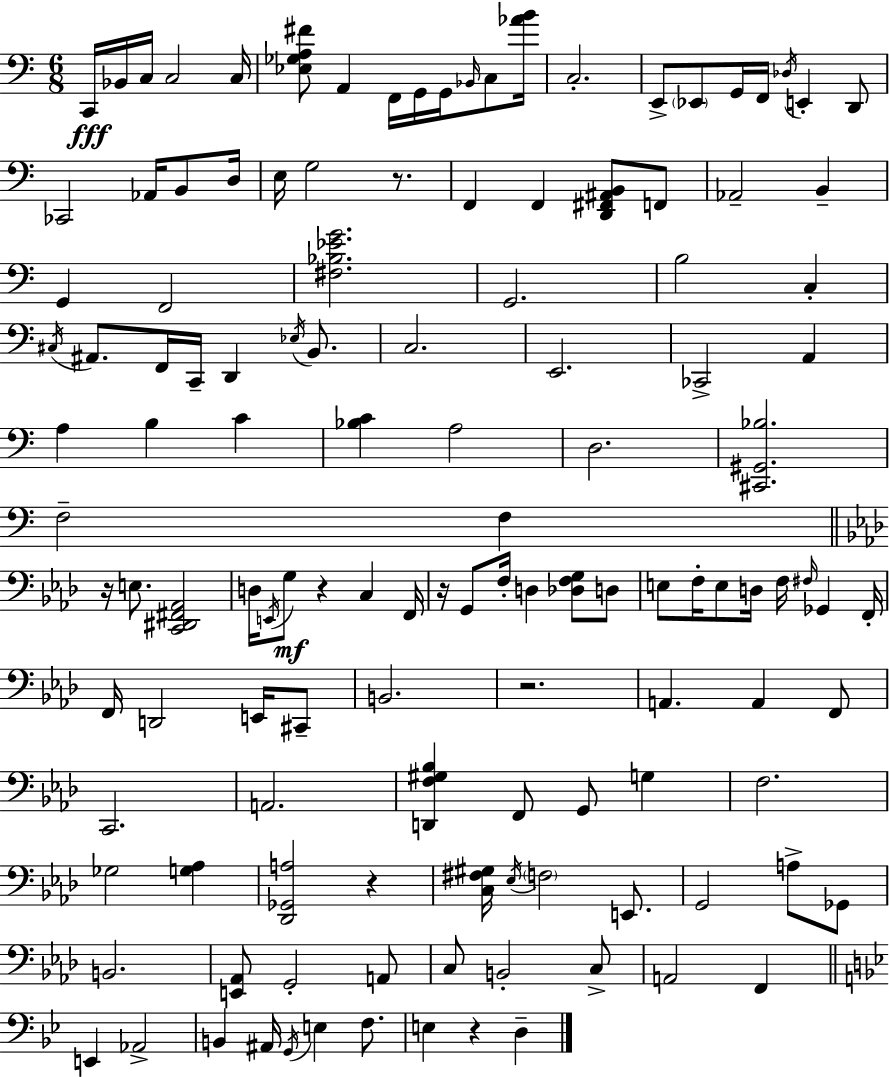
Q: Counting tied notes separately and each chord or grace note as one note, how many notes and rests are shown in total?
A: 129